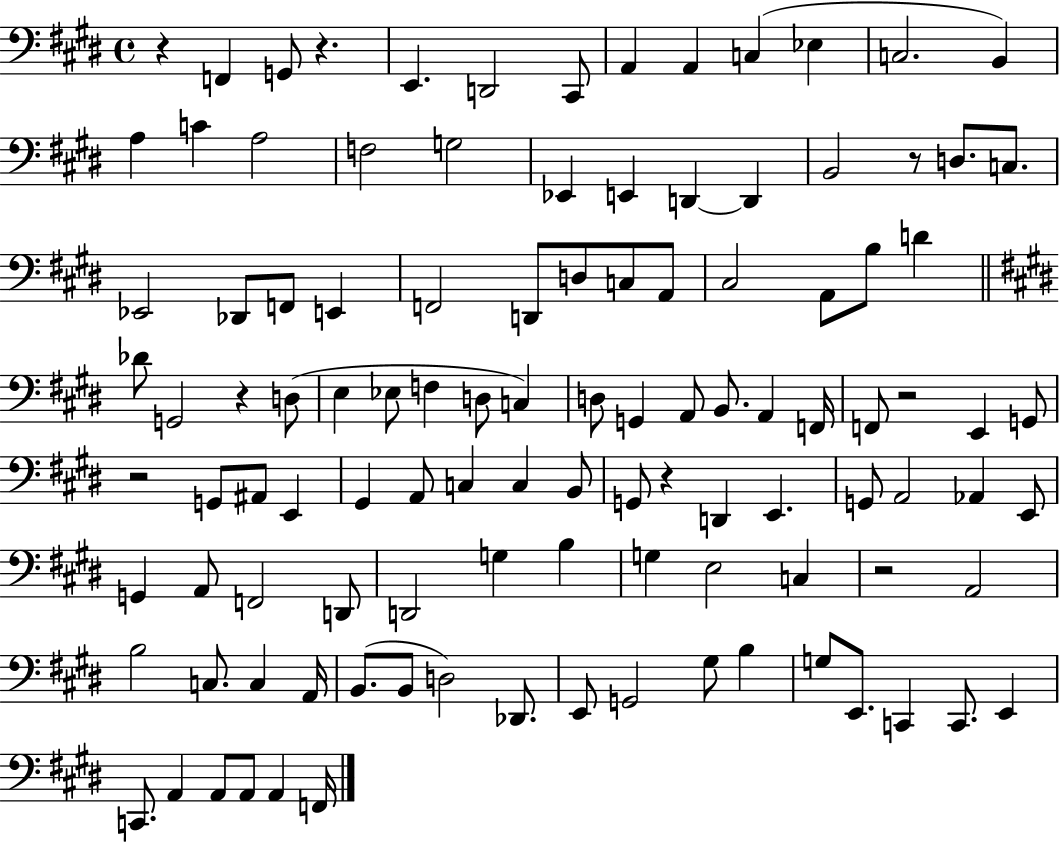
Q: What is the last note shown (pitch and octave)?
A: F2